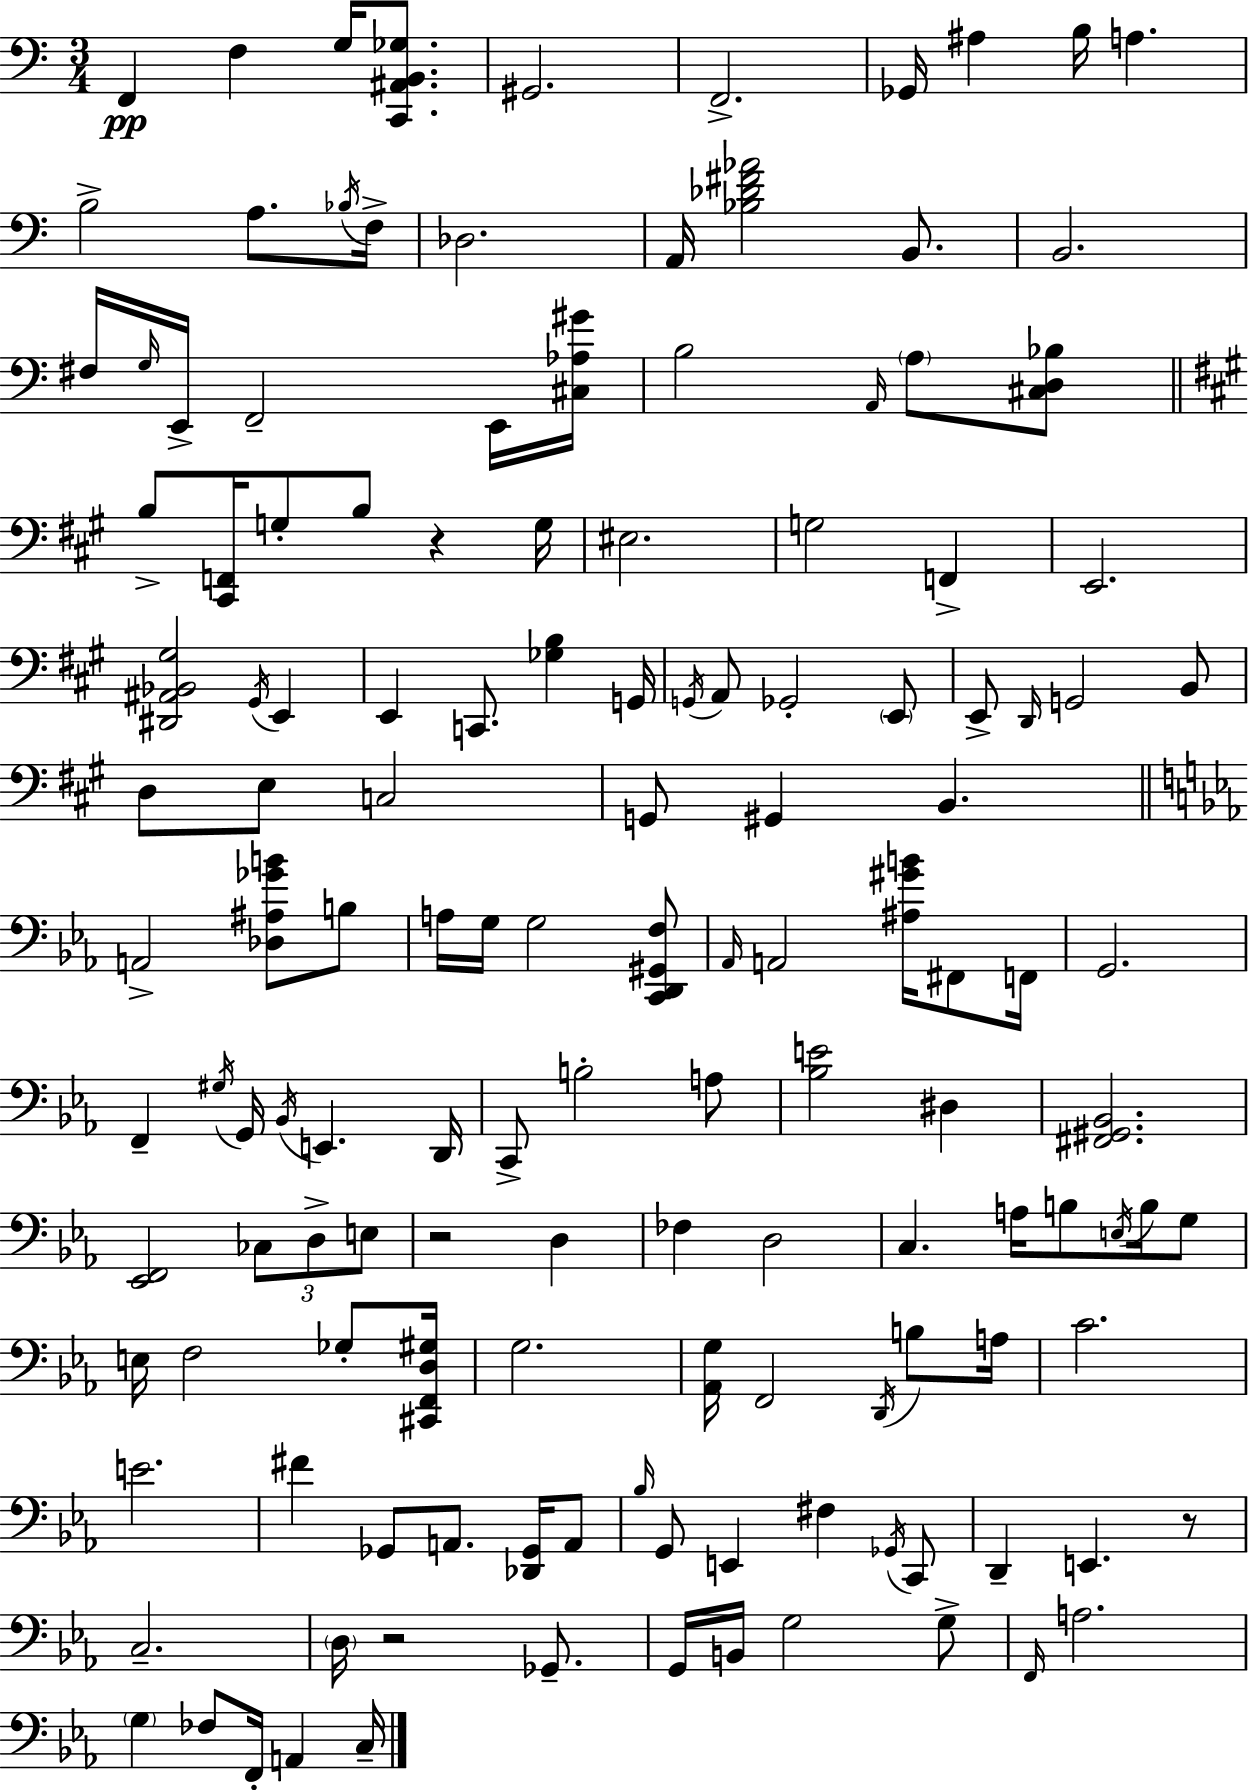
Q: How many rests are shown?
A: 4